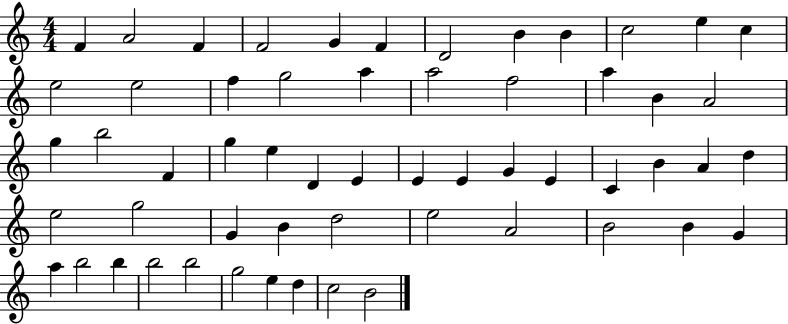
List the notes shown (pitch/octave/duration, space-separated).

F4/q A4/h F4/q F4/h G4/q F4/q D4/h B4/q B4/q C5/h E5/q C5/q E5/h E5/h F5/q G5/h A5/q A5/h F5/h A5/q B4/q A4/h G5/q B5/h F4/q G5/q E5/q D4/q E4/q E4/q E4/q G4/q E4/q C4/q B4/q A4/q D5/q E5/h G5/h G4/q B4/q D5/h E5/h A4/h B4/h B4/q G4/q A5/q B5/h B5/q B5/h B5/h G5/h E5/q D5/q C5/h B4/h